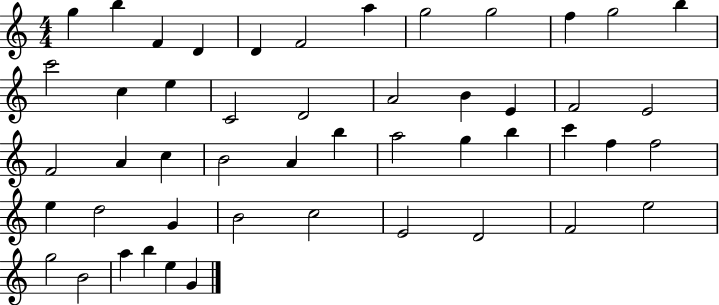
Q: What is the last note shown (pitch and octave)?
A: G4